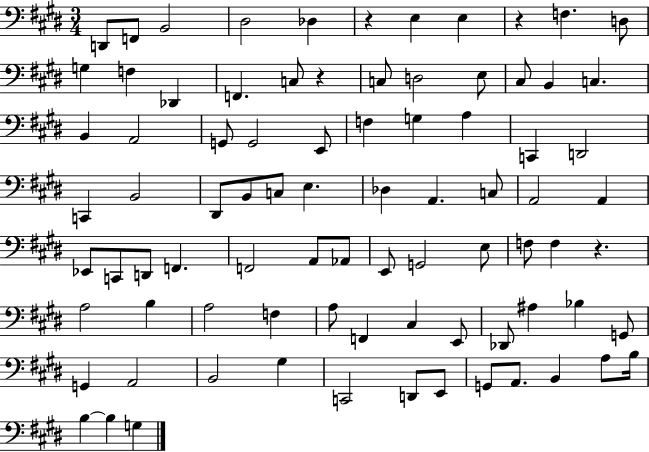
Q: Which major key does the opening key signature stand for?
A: E major